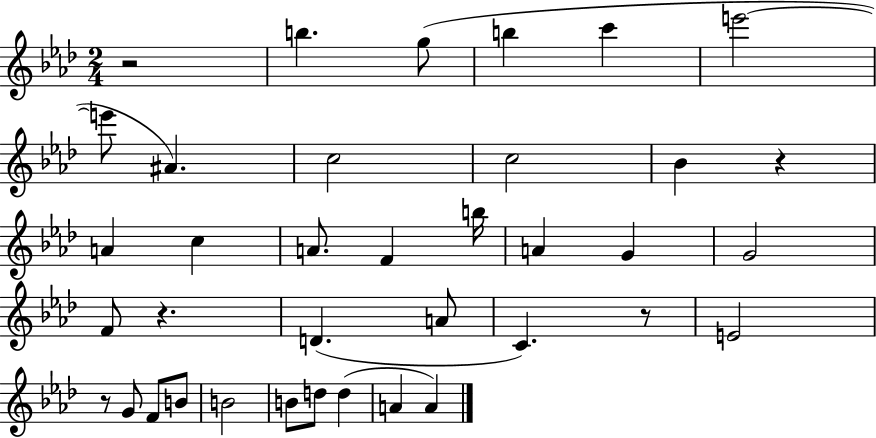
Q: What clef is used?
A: treble